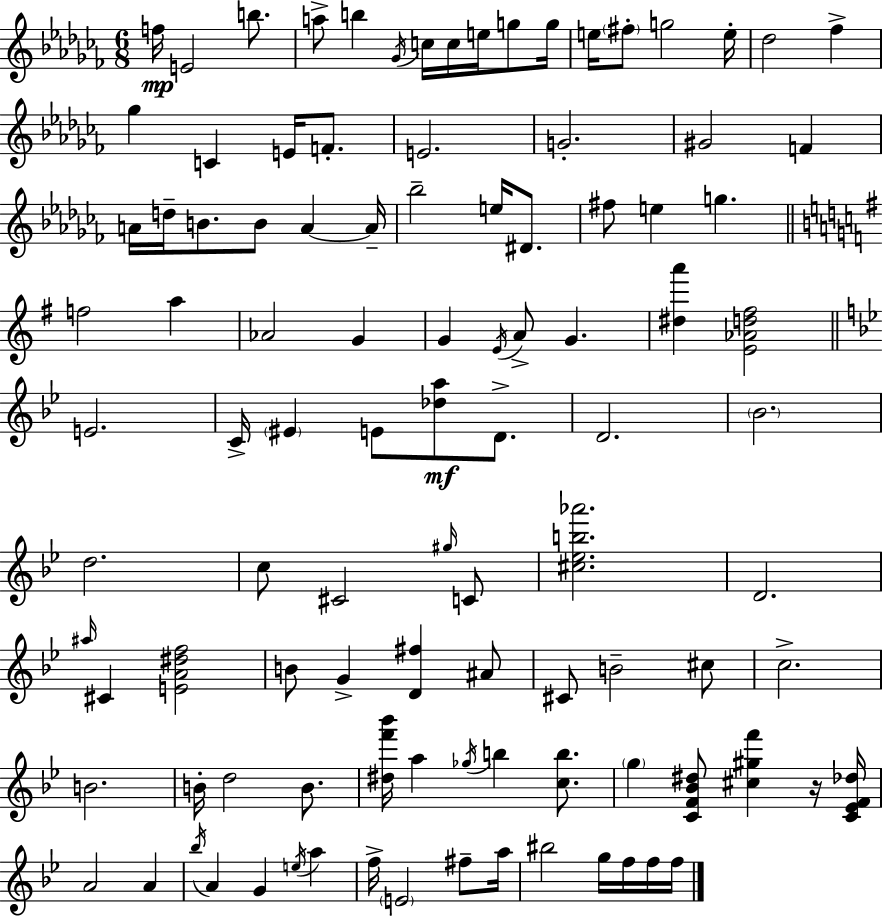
F5/s E4/h B5/e. A5/e B5/q {Gb4/s} C5/s C5/s E5/s G5/e G5/s E5/s F#5/e G5/h E5/s Db5/h Fb5/q Gb5/q C4/q E4/s F4/e. E4/h. G4/h. G#4/h F4/q A4/s D5/s B4/e. B4/e A4/q A4/s Bb5/h E5/s D#4/e. F#5/e E5/q G5/q. F5/h A5/q Ab4/h G4/q G4/q {E4/s} A4/e G4/q. [D#5,A6]/q [E4,Ab4,D5,F#5]/h E4/h. C4/s E#4/q E4/e [Db5,A5]/e D4/e. D4/h. Bb4/h. D5/h. C5/e C#4/h {G#5/s} C4/e [C#5,Eb5,B5,Ab6]/h. D4/h. {A#5/s} C#4/q [E4,A4,D#5,F5]/h B4/e G4/q [D4,F#5]/q A#4/e C#4/e B4/h C#5/e C5/h. B4/h. B4/s D5/h B4/e. [D#5,F6,Bb6]/s A5/q {Gb5/s} B5/q [C5,B5]/e. G5/q [C4,F4,Bb4,D#5]/e [C#5,G#5,F6]/q R/s [C4,Eb4,F4,Db5]/s A4/h A4/q {Bb5/s} A4/q G4/q {E5/s} A5/q F5/s E4/h F#5/e A5/s B#5/h G5/s F5/s F5/s F5/s